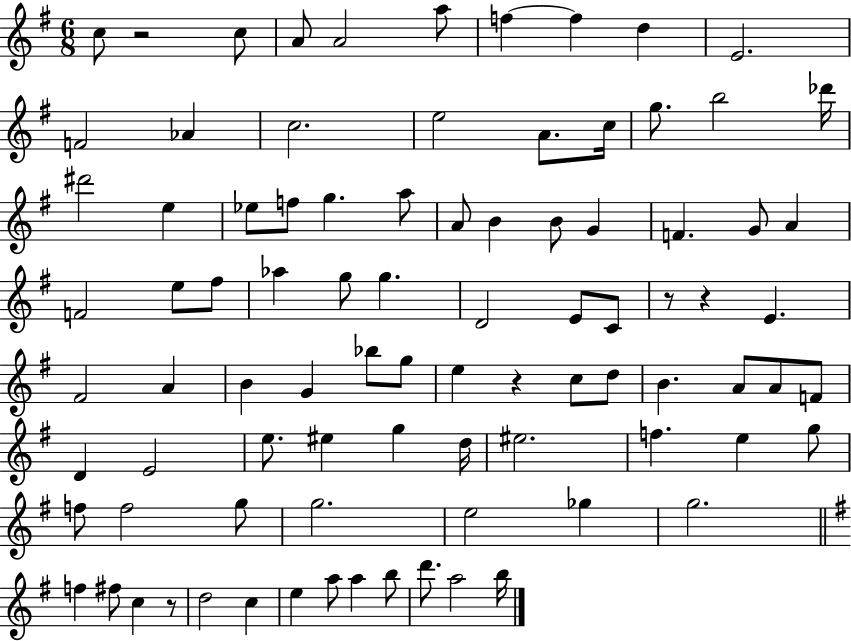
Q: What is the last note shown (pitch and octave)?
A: B5